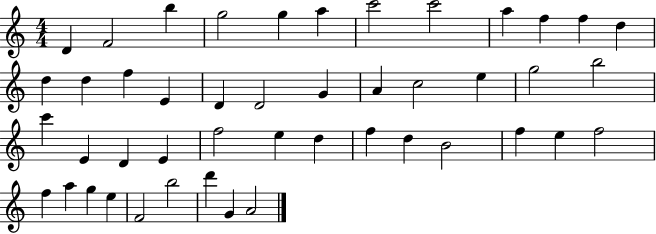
{
  \clef treble
  \numericTimeSignature
  \time 4/4
  \key c \major
  d'4 f'2 b''4 | g''2 g''4 a''4 | c'''2 c'''2 | a''4 f''4 f''4 d''4 | \break d''4 d''4 f''4 e'4 | d'4 d'2 g'4 | a'4 c''2 e''4 | g''2 b''2 | \break c'''4 e'4 d'4 e'4 | f''2 e''4 d''4 | f''4 d''4 b'2 | f''4 e''4 f''2 | \break f''4 a''4 g''4 e''4 | f'2 b''2 | d'''4 g'4 a'2 | \bar "|."
}